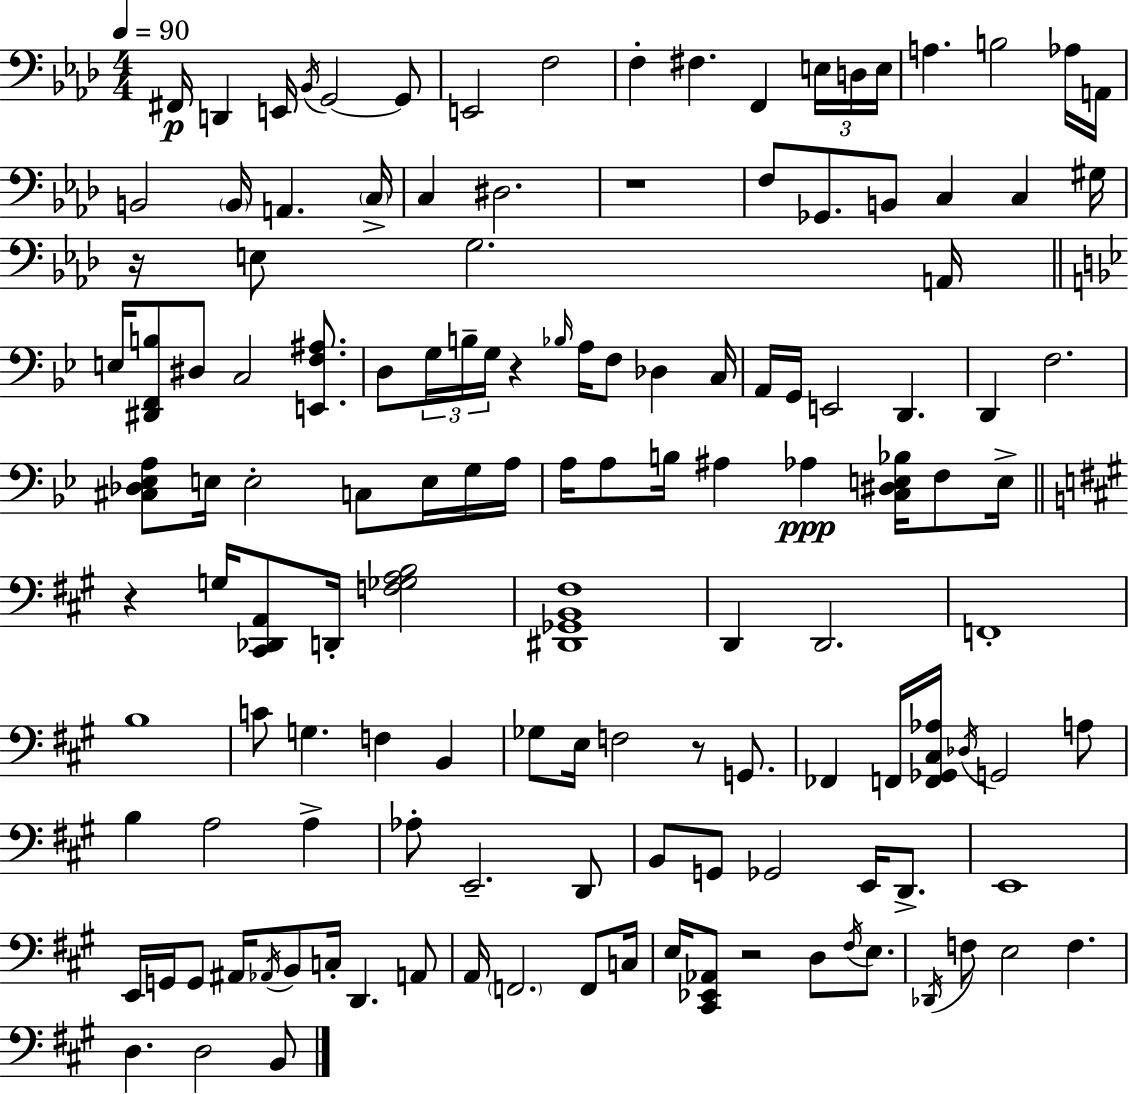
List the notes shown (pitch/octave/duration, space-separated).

F#2/s D2/q E2/s {Bb2/s} G2/h G2/e E2/h F3/h F3/q F#3/q. F2/q 3(E3/s D3/s E3/s) A3/q. B3/h Ab3/s A2/s B2/h B2/s A2/q. C3/s C3/q D#3/h. R/w F3/e Gb2/e. B2/e C3/q C3/q G#3/s R/s E3/e G3/h. A2/s E3/s [D#2,F2,B3]/e D#3/e C3/h [E2,F3,A#3]/e. D3/e 3(G3/s B3/s G3/s) R/q {Bb3/s} A3/s F3/e Db3/q C3/s A2/s G2/s E2/h D2/q. D2/q F3/h. [C#3,Db3,Eb3,A3]/e E3/s E3/h C3/e E3/s G3/s A3/s A3/s A3/e B3/s A#3/q Ab3/q [C3,D#3,E3,Bb3]/s F3/e E3/s R/q G3/s [C#2,Db2,A2]/e D2/s [F3,Gb3,A3,B3]/h [D#2,Gb2,B2,F#3]/w D2/q D2/h. F2/w B3/w C4/e G3/q. F3/q B2/q Gb3/e E3/s F3/h R/e G2/e. Fb2/q F2/s [F2,Gb2,C#3,Ab3]/s {Db3/s} G2/h A3/e B3/q A3/h A3/q Ab3/e E2/h. D2/e B2/e G2/e Gb2/h E2/s D2/e. E2/w E2/s G2/s G2/e A#2/s {Ab2/s} B2/e C3/s D2/q. A2/e A2/s F2/h. F2/e C3/s E3/s [C#2,Eb2,Ab2]/e R/h D3/e {F#3/s} E3/e. {Db2/s} F3/e E3/h F3/q. D3/q. D3/h B2/e